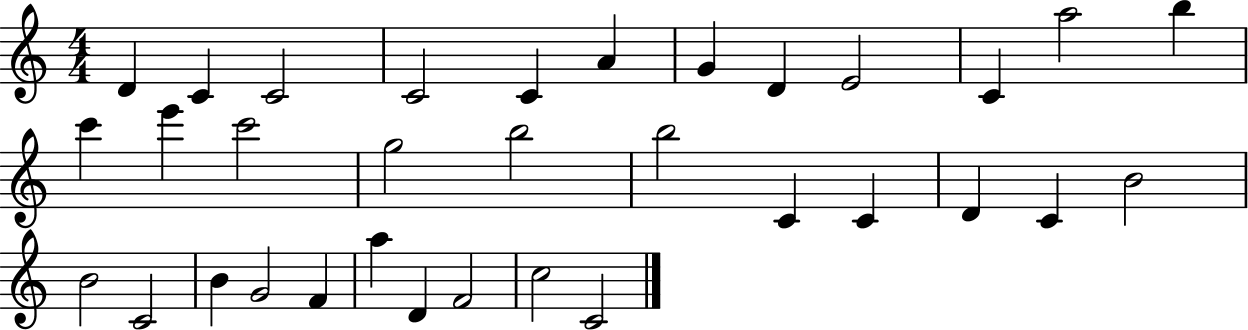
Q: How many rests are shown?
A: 0